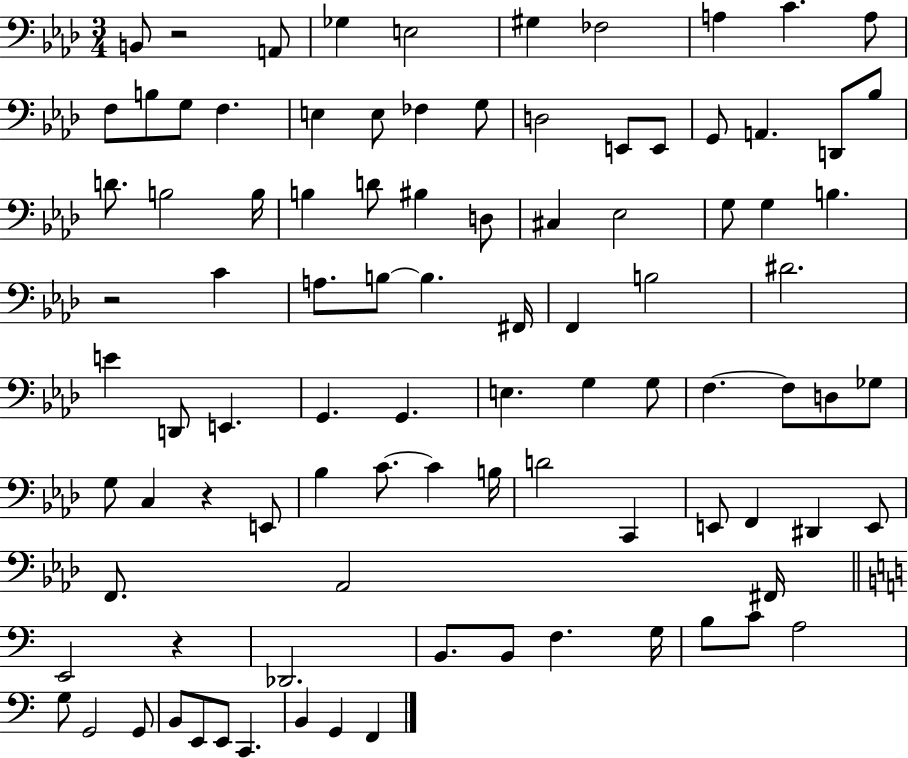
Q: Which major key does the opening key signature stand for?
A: Ab major